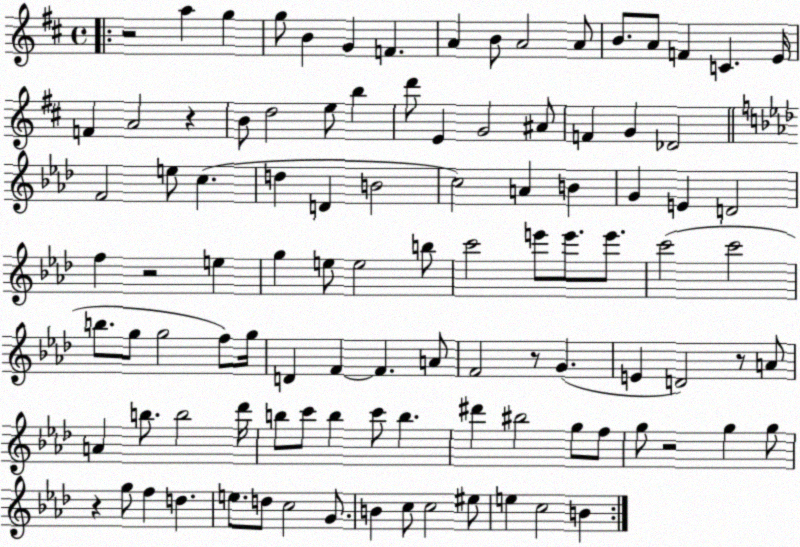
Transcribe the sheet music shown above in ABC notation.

X:1
T:
M:C
L:1/8
K:D
|: z4 a2 g2 | g B2 G2 =F3 | A2 B A4 A | B3/2 A =F2 =C3 E/2 |
=F2 A4 z2 | B d4 e b2 | d' E2 G4 ^A | =F2 G2 _D4 ||
K:Ab
F4 =e (c3 | =d2 =D2 =B4 | c4) =A2 =B2 | G2 =E2 =D4 |
f2 z4 =e2 | g2 =e =e4 =b | c'4 =e' =e'3/2 =e'3/2 | (c'4 c'4 |
=b3/2 g g4 f) g/2 | =D2 F2- F3 =A | F4 z (G3 | =E2 =D4) z =A |
=A2 =b3/2 =b4 d'/2 | =b c' =b2 c' =b3 | ^d'2 ^b4 g f | g z4 g2 g |
z2 g f2 =d3 | =e3/2 =d c4 G3/2 | =B2 c c4 ^e | =e2 c4 =B2 :|